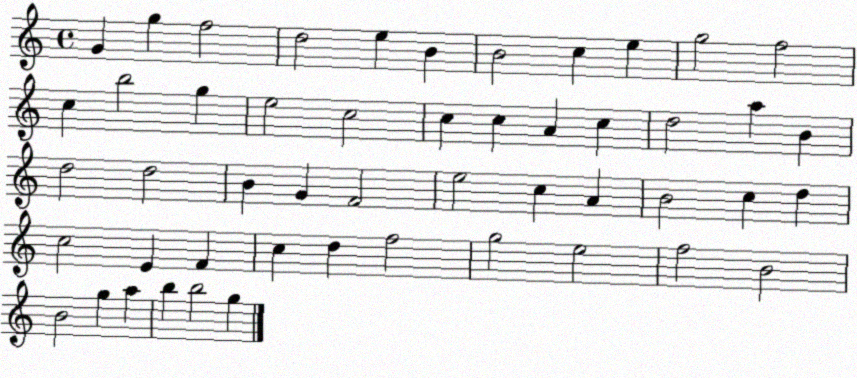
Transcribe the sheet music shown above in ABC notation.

X:1
T:
M:C
L:1/8
K:C
G2 g2 f4 | d4 e2 B2 | B4 c2 e2 | g4 f4 |
c2 b4 g2 | e4 c4 | c2 c2 A2 c2 | d4 a2 B2 |
d4 d4 | B2 G2 F4 | e4 c2 A2 | B4 c2 d2 |
c4 E2 F2 | c2 d2 f4 | g4 e4 | f4 B4 |
B4 g2 a2 | b2 b4 g2 |]